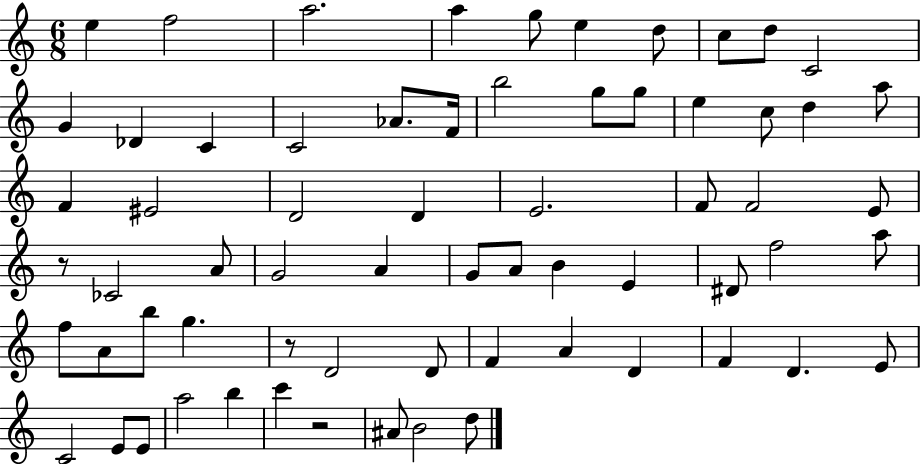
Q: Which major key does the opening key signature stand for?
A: C major